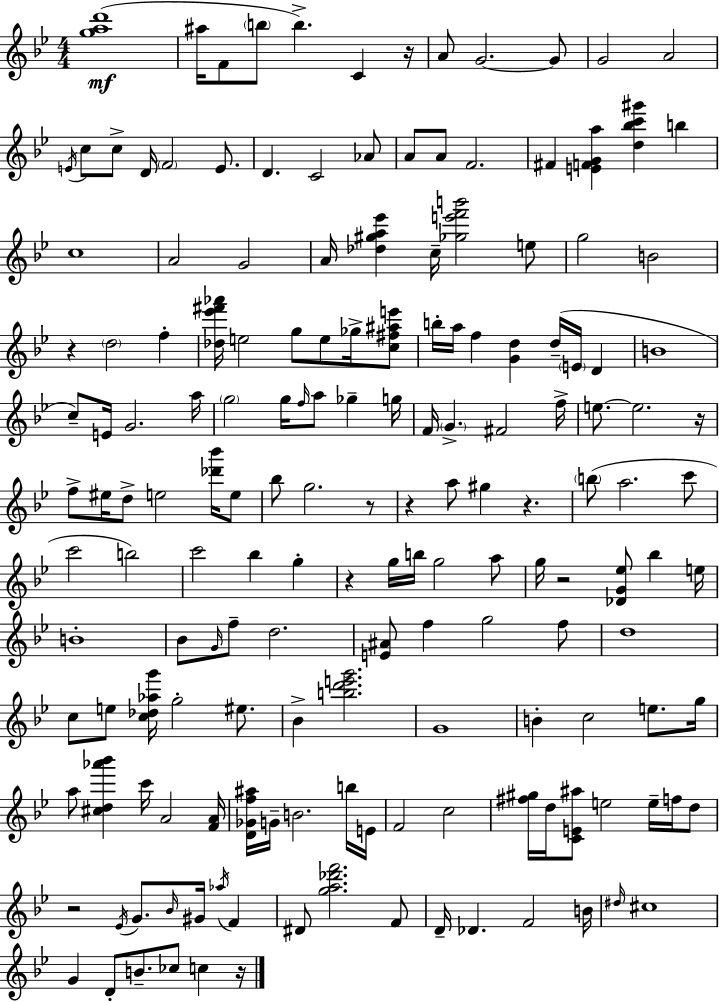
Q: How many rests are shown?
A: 10